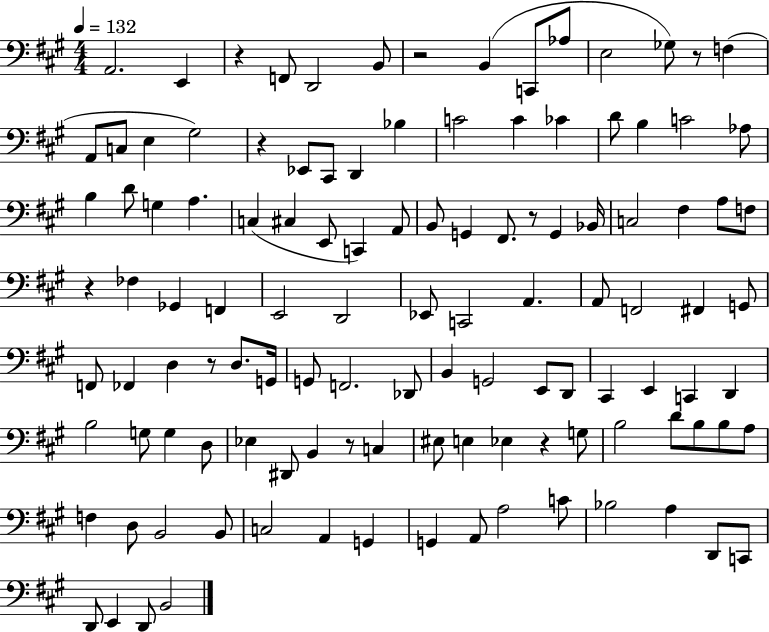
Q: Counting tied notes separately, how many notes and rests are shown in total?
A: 117